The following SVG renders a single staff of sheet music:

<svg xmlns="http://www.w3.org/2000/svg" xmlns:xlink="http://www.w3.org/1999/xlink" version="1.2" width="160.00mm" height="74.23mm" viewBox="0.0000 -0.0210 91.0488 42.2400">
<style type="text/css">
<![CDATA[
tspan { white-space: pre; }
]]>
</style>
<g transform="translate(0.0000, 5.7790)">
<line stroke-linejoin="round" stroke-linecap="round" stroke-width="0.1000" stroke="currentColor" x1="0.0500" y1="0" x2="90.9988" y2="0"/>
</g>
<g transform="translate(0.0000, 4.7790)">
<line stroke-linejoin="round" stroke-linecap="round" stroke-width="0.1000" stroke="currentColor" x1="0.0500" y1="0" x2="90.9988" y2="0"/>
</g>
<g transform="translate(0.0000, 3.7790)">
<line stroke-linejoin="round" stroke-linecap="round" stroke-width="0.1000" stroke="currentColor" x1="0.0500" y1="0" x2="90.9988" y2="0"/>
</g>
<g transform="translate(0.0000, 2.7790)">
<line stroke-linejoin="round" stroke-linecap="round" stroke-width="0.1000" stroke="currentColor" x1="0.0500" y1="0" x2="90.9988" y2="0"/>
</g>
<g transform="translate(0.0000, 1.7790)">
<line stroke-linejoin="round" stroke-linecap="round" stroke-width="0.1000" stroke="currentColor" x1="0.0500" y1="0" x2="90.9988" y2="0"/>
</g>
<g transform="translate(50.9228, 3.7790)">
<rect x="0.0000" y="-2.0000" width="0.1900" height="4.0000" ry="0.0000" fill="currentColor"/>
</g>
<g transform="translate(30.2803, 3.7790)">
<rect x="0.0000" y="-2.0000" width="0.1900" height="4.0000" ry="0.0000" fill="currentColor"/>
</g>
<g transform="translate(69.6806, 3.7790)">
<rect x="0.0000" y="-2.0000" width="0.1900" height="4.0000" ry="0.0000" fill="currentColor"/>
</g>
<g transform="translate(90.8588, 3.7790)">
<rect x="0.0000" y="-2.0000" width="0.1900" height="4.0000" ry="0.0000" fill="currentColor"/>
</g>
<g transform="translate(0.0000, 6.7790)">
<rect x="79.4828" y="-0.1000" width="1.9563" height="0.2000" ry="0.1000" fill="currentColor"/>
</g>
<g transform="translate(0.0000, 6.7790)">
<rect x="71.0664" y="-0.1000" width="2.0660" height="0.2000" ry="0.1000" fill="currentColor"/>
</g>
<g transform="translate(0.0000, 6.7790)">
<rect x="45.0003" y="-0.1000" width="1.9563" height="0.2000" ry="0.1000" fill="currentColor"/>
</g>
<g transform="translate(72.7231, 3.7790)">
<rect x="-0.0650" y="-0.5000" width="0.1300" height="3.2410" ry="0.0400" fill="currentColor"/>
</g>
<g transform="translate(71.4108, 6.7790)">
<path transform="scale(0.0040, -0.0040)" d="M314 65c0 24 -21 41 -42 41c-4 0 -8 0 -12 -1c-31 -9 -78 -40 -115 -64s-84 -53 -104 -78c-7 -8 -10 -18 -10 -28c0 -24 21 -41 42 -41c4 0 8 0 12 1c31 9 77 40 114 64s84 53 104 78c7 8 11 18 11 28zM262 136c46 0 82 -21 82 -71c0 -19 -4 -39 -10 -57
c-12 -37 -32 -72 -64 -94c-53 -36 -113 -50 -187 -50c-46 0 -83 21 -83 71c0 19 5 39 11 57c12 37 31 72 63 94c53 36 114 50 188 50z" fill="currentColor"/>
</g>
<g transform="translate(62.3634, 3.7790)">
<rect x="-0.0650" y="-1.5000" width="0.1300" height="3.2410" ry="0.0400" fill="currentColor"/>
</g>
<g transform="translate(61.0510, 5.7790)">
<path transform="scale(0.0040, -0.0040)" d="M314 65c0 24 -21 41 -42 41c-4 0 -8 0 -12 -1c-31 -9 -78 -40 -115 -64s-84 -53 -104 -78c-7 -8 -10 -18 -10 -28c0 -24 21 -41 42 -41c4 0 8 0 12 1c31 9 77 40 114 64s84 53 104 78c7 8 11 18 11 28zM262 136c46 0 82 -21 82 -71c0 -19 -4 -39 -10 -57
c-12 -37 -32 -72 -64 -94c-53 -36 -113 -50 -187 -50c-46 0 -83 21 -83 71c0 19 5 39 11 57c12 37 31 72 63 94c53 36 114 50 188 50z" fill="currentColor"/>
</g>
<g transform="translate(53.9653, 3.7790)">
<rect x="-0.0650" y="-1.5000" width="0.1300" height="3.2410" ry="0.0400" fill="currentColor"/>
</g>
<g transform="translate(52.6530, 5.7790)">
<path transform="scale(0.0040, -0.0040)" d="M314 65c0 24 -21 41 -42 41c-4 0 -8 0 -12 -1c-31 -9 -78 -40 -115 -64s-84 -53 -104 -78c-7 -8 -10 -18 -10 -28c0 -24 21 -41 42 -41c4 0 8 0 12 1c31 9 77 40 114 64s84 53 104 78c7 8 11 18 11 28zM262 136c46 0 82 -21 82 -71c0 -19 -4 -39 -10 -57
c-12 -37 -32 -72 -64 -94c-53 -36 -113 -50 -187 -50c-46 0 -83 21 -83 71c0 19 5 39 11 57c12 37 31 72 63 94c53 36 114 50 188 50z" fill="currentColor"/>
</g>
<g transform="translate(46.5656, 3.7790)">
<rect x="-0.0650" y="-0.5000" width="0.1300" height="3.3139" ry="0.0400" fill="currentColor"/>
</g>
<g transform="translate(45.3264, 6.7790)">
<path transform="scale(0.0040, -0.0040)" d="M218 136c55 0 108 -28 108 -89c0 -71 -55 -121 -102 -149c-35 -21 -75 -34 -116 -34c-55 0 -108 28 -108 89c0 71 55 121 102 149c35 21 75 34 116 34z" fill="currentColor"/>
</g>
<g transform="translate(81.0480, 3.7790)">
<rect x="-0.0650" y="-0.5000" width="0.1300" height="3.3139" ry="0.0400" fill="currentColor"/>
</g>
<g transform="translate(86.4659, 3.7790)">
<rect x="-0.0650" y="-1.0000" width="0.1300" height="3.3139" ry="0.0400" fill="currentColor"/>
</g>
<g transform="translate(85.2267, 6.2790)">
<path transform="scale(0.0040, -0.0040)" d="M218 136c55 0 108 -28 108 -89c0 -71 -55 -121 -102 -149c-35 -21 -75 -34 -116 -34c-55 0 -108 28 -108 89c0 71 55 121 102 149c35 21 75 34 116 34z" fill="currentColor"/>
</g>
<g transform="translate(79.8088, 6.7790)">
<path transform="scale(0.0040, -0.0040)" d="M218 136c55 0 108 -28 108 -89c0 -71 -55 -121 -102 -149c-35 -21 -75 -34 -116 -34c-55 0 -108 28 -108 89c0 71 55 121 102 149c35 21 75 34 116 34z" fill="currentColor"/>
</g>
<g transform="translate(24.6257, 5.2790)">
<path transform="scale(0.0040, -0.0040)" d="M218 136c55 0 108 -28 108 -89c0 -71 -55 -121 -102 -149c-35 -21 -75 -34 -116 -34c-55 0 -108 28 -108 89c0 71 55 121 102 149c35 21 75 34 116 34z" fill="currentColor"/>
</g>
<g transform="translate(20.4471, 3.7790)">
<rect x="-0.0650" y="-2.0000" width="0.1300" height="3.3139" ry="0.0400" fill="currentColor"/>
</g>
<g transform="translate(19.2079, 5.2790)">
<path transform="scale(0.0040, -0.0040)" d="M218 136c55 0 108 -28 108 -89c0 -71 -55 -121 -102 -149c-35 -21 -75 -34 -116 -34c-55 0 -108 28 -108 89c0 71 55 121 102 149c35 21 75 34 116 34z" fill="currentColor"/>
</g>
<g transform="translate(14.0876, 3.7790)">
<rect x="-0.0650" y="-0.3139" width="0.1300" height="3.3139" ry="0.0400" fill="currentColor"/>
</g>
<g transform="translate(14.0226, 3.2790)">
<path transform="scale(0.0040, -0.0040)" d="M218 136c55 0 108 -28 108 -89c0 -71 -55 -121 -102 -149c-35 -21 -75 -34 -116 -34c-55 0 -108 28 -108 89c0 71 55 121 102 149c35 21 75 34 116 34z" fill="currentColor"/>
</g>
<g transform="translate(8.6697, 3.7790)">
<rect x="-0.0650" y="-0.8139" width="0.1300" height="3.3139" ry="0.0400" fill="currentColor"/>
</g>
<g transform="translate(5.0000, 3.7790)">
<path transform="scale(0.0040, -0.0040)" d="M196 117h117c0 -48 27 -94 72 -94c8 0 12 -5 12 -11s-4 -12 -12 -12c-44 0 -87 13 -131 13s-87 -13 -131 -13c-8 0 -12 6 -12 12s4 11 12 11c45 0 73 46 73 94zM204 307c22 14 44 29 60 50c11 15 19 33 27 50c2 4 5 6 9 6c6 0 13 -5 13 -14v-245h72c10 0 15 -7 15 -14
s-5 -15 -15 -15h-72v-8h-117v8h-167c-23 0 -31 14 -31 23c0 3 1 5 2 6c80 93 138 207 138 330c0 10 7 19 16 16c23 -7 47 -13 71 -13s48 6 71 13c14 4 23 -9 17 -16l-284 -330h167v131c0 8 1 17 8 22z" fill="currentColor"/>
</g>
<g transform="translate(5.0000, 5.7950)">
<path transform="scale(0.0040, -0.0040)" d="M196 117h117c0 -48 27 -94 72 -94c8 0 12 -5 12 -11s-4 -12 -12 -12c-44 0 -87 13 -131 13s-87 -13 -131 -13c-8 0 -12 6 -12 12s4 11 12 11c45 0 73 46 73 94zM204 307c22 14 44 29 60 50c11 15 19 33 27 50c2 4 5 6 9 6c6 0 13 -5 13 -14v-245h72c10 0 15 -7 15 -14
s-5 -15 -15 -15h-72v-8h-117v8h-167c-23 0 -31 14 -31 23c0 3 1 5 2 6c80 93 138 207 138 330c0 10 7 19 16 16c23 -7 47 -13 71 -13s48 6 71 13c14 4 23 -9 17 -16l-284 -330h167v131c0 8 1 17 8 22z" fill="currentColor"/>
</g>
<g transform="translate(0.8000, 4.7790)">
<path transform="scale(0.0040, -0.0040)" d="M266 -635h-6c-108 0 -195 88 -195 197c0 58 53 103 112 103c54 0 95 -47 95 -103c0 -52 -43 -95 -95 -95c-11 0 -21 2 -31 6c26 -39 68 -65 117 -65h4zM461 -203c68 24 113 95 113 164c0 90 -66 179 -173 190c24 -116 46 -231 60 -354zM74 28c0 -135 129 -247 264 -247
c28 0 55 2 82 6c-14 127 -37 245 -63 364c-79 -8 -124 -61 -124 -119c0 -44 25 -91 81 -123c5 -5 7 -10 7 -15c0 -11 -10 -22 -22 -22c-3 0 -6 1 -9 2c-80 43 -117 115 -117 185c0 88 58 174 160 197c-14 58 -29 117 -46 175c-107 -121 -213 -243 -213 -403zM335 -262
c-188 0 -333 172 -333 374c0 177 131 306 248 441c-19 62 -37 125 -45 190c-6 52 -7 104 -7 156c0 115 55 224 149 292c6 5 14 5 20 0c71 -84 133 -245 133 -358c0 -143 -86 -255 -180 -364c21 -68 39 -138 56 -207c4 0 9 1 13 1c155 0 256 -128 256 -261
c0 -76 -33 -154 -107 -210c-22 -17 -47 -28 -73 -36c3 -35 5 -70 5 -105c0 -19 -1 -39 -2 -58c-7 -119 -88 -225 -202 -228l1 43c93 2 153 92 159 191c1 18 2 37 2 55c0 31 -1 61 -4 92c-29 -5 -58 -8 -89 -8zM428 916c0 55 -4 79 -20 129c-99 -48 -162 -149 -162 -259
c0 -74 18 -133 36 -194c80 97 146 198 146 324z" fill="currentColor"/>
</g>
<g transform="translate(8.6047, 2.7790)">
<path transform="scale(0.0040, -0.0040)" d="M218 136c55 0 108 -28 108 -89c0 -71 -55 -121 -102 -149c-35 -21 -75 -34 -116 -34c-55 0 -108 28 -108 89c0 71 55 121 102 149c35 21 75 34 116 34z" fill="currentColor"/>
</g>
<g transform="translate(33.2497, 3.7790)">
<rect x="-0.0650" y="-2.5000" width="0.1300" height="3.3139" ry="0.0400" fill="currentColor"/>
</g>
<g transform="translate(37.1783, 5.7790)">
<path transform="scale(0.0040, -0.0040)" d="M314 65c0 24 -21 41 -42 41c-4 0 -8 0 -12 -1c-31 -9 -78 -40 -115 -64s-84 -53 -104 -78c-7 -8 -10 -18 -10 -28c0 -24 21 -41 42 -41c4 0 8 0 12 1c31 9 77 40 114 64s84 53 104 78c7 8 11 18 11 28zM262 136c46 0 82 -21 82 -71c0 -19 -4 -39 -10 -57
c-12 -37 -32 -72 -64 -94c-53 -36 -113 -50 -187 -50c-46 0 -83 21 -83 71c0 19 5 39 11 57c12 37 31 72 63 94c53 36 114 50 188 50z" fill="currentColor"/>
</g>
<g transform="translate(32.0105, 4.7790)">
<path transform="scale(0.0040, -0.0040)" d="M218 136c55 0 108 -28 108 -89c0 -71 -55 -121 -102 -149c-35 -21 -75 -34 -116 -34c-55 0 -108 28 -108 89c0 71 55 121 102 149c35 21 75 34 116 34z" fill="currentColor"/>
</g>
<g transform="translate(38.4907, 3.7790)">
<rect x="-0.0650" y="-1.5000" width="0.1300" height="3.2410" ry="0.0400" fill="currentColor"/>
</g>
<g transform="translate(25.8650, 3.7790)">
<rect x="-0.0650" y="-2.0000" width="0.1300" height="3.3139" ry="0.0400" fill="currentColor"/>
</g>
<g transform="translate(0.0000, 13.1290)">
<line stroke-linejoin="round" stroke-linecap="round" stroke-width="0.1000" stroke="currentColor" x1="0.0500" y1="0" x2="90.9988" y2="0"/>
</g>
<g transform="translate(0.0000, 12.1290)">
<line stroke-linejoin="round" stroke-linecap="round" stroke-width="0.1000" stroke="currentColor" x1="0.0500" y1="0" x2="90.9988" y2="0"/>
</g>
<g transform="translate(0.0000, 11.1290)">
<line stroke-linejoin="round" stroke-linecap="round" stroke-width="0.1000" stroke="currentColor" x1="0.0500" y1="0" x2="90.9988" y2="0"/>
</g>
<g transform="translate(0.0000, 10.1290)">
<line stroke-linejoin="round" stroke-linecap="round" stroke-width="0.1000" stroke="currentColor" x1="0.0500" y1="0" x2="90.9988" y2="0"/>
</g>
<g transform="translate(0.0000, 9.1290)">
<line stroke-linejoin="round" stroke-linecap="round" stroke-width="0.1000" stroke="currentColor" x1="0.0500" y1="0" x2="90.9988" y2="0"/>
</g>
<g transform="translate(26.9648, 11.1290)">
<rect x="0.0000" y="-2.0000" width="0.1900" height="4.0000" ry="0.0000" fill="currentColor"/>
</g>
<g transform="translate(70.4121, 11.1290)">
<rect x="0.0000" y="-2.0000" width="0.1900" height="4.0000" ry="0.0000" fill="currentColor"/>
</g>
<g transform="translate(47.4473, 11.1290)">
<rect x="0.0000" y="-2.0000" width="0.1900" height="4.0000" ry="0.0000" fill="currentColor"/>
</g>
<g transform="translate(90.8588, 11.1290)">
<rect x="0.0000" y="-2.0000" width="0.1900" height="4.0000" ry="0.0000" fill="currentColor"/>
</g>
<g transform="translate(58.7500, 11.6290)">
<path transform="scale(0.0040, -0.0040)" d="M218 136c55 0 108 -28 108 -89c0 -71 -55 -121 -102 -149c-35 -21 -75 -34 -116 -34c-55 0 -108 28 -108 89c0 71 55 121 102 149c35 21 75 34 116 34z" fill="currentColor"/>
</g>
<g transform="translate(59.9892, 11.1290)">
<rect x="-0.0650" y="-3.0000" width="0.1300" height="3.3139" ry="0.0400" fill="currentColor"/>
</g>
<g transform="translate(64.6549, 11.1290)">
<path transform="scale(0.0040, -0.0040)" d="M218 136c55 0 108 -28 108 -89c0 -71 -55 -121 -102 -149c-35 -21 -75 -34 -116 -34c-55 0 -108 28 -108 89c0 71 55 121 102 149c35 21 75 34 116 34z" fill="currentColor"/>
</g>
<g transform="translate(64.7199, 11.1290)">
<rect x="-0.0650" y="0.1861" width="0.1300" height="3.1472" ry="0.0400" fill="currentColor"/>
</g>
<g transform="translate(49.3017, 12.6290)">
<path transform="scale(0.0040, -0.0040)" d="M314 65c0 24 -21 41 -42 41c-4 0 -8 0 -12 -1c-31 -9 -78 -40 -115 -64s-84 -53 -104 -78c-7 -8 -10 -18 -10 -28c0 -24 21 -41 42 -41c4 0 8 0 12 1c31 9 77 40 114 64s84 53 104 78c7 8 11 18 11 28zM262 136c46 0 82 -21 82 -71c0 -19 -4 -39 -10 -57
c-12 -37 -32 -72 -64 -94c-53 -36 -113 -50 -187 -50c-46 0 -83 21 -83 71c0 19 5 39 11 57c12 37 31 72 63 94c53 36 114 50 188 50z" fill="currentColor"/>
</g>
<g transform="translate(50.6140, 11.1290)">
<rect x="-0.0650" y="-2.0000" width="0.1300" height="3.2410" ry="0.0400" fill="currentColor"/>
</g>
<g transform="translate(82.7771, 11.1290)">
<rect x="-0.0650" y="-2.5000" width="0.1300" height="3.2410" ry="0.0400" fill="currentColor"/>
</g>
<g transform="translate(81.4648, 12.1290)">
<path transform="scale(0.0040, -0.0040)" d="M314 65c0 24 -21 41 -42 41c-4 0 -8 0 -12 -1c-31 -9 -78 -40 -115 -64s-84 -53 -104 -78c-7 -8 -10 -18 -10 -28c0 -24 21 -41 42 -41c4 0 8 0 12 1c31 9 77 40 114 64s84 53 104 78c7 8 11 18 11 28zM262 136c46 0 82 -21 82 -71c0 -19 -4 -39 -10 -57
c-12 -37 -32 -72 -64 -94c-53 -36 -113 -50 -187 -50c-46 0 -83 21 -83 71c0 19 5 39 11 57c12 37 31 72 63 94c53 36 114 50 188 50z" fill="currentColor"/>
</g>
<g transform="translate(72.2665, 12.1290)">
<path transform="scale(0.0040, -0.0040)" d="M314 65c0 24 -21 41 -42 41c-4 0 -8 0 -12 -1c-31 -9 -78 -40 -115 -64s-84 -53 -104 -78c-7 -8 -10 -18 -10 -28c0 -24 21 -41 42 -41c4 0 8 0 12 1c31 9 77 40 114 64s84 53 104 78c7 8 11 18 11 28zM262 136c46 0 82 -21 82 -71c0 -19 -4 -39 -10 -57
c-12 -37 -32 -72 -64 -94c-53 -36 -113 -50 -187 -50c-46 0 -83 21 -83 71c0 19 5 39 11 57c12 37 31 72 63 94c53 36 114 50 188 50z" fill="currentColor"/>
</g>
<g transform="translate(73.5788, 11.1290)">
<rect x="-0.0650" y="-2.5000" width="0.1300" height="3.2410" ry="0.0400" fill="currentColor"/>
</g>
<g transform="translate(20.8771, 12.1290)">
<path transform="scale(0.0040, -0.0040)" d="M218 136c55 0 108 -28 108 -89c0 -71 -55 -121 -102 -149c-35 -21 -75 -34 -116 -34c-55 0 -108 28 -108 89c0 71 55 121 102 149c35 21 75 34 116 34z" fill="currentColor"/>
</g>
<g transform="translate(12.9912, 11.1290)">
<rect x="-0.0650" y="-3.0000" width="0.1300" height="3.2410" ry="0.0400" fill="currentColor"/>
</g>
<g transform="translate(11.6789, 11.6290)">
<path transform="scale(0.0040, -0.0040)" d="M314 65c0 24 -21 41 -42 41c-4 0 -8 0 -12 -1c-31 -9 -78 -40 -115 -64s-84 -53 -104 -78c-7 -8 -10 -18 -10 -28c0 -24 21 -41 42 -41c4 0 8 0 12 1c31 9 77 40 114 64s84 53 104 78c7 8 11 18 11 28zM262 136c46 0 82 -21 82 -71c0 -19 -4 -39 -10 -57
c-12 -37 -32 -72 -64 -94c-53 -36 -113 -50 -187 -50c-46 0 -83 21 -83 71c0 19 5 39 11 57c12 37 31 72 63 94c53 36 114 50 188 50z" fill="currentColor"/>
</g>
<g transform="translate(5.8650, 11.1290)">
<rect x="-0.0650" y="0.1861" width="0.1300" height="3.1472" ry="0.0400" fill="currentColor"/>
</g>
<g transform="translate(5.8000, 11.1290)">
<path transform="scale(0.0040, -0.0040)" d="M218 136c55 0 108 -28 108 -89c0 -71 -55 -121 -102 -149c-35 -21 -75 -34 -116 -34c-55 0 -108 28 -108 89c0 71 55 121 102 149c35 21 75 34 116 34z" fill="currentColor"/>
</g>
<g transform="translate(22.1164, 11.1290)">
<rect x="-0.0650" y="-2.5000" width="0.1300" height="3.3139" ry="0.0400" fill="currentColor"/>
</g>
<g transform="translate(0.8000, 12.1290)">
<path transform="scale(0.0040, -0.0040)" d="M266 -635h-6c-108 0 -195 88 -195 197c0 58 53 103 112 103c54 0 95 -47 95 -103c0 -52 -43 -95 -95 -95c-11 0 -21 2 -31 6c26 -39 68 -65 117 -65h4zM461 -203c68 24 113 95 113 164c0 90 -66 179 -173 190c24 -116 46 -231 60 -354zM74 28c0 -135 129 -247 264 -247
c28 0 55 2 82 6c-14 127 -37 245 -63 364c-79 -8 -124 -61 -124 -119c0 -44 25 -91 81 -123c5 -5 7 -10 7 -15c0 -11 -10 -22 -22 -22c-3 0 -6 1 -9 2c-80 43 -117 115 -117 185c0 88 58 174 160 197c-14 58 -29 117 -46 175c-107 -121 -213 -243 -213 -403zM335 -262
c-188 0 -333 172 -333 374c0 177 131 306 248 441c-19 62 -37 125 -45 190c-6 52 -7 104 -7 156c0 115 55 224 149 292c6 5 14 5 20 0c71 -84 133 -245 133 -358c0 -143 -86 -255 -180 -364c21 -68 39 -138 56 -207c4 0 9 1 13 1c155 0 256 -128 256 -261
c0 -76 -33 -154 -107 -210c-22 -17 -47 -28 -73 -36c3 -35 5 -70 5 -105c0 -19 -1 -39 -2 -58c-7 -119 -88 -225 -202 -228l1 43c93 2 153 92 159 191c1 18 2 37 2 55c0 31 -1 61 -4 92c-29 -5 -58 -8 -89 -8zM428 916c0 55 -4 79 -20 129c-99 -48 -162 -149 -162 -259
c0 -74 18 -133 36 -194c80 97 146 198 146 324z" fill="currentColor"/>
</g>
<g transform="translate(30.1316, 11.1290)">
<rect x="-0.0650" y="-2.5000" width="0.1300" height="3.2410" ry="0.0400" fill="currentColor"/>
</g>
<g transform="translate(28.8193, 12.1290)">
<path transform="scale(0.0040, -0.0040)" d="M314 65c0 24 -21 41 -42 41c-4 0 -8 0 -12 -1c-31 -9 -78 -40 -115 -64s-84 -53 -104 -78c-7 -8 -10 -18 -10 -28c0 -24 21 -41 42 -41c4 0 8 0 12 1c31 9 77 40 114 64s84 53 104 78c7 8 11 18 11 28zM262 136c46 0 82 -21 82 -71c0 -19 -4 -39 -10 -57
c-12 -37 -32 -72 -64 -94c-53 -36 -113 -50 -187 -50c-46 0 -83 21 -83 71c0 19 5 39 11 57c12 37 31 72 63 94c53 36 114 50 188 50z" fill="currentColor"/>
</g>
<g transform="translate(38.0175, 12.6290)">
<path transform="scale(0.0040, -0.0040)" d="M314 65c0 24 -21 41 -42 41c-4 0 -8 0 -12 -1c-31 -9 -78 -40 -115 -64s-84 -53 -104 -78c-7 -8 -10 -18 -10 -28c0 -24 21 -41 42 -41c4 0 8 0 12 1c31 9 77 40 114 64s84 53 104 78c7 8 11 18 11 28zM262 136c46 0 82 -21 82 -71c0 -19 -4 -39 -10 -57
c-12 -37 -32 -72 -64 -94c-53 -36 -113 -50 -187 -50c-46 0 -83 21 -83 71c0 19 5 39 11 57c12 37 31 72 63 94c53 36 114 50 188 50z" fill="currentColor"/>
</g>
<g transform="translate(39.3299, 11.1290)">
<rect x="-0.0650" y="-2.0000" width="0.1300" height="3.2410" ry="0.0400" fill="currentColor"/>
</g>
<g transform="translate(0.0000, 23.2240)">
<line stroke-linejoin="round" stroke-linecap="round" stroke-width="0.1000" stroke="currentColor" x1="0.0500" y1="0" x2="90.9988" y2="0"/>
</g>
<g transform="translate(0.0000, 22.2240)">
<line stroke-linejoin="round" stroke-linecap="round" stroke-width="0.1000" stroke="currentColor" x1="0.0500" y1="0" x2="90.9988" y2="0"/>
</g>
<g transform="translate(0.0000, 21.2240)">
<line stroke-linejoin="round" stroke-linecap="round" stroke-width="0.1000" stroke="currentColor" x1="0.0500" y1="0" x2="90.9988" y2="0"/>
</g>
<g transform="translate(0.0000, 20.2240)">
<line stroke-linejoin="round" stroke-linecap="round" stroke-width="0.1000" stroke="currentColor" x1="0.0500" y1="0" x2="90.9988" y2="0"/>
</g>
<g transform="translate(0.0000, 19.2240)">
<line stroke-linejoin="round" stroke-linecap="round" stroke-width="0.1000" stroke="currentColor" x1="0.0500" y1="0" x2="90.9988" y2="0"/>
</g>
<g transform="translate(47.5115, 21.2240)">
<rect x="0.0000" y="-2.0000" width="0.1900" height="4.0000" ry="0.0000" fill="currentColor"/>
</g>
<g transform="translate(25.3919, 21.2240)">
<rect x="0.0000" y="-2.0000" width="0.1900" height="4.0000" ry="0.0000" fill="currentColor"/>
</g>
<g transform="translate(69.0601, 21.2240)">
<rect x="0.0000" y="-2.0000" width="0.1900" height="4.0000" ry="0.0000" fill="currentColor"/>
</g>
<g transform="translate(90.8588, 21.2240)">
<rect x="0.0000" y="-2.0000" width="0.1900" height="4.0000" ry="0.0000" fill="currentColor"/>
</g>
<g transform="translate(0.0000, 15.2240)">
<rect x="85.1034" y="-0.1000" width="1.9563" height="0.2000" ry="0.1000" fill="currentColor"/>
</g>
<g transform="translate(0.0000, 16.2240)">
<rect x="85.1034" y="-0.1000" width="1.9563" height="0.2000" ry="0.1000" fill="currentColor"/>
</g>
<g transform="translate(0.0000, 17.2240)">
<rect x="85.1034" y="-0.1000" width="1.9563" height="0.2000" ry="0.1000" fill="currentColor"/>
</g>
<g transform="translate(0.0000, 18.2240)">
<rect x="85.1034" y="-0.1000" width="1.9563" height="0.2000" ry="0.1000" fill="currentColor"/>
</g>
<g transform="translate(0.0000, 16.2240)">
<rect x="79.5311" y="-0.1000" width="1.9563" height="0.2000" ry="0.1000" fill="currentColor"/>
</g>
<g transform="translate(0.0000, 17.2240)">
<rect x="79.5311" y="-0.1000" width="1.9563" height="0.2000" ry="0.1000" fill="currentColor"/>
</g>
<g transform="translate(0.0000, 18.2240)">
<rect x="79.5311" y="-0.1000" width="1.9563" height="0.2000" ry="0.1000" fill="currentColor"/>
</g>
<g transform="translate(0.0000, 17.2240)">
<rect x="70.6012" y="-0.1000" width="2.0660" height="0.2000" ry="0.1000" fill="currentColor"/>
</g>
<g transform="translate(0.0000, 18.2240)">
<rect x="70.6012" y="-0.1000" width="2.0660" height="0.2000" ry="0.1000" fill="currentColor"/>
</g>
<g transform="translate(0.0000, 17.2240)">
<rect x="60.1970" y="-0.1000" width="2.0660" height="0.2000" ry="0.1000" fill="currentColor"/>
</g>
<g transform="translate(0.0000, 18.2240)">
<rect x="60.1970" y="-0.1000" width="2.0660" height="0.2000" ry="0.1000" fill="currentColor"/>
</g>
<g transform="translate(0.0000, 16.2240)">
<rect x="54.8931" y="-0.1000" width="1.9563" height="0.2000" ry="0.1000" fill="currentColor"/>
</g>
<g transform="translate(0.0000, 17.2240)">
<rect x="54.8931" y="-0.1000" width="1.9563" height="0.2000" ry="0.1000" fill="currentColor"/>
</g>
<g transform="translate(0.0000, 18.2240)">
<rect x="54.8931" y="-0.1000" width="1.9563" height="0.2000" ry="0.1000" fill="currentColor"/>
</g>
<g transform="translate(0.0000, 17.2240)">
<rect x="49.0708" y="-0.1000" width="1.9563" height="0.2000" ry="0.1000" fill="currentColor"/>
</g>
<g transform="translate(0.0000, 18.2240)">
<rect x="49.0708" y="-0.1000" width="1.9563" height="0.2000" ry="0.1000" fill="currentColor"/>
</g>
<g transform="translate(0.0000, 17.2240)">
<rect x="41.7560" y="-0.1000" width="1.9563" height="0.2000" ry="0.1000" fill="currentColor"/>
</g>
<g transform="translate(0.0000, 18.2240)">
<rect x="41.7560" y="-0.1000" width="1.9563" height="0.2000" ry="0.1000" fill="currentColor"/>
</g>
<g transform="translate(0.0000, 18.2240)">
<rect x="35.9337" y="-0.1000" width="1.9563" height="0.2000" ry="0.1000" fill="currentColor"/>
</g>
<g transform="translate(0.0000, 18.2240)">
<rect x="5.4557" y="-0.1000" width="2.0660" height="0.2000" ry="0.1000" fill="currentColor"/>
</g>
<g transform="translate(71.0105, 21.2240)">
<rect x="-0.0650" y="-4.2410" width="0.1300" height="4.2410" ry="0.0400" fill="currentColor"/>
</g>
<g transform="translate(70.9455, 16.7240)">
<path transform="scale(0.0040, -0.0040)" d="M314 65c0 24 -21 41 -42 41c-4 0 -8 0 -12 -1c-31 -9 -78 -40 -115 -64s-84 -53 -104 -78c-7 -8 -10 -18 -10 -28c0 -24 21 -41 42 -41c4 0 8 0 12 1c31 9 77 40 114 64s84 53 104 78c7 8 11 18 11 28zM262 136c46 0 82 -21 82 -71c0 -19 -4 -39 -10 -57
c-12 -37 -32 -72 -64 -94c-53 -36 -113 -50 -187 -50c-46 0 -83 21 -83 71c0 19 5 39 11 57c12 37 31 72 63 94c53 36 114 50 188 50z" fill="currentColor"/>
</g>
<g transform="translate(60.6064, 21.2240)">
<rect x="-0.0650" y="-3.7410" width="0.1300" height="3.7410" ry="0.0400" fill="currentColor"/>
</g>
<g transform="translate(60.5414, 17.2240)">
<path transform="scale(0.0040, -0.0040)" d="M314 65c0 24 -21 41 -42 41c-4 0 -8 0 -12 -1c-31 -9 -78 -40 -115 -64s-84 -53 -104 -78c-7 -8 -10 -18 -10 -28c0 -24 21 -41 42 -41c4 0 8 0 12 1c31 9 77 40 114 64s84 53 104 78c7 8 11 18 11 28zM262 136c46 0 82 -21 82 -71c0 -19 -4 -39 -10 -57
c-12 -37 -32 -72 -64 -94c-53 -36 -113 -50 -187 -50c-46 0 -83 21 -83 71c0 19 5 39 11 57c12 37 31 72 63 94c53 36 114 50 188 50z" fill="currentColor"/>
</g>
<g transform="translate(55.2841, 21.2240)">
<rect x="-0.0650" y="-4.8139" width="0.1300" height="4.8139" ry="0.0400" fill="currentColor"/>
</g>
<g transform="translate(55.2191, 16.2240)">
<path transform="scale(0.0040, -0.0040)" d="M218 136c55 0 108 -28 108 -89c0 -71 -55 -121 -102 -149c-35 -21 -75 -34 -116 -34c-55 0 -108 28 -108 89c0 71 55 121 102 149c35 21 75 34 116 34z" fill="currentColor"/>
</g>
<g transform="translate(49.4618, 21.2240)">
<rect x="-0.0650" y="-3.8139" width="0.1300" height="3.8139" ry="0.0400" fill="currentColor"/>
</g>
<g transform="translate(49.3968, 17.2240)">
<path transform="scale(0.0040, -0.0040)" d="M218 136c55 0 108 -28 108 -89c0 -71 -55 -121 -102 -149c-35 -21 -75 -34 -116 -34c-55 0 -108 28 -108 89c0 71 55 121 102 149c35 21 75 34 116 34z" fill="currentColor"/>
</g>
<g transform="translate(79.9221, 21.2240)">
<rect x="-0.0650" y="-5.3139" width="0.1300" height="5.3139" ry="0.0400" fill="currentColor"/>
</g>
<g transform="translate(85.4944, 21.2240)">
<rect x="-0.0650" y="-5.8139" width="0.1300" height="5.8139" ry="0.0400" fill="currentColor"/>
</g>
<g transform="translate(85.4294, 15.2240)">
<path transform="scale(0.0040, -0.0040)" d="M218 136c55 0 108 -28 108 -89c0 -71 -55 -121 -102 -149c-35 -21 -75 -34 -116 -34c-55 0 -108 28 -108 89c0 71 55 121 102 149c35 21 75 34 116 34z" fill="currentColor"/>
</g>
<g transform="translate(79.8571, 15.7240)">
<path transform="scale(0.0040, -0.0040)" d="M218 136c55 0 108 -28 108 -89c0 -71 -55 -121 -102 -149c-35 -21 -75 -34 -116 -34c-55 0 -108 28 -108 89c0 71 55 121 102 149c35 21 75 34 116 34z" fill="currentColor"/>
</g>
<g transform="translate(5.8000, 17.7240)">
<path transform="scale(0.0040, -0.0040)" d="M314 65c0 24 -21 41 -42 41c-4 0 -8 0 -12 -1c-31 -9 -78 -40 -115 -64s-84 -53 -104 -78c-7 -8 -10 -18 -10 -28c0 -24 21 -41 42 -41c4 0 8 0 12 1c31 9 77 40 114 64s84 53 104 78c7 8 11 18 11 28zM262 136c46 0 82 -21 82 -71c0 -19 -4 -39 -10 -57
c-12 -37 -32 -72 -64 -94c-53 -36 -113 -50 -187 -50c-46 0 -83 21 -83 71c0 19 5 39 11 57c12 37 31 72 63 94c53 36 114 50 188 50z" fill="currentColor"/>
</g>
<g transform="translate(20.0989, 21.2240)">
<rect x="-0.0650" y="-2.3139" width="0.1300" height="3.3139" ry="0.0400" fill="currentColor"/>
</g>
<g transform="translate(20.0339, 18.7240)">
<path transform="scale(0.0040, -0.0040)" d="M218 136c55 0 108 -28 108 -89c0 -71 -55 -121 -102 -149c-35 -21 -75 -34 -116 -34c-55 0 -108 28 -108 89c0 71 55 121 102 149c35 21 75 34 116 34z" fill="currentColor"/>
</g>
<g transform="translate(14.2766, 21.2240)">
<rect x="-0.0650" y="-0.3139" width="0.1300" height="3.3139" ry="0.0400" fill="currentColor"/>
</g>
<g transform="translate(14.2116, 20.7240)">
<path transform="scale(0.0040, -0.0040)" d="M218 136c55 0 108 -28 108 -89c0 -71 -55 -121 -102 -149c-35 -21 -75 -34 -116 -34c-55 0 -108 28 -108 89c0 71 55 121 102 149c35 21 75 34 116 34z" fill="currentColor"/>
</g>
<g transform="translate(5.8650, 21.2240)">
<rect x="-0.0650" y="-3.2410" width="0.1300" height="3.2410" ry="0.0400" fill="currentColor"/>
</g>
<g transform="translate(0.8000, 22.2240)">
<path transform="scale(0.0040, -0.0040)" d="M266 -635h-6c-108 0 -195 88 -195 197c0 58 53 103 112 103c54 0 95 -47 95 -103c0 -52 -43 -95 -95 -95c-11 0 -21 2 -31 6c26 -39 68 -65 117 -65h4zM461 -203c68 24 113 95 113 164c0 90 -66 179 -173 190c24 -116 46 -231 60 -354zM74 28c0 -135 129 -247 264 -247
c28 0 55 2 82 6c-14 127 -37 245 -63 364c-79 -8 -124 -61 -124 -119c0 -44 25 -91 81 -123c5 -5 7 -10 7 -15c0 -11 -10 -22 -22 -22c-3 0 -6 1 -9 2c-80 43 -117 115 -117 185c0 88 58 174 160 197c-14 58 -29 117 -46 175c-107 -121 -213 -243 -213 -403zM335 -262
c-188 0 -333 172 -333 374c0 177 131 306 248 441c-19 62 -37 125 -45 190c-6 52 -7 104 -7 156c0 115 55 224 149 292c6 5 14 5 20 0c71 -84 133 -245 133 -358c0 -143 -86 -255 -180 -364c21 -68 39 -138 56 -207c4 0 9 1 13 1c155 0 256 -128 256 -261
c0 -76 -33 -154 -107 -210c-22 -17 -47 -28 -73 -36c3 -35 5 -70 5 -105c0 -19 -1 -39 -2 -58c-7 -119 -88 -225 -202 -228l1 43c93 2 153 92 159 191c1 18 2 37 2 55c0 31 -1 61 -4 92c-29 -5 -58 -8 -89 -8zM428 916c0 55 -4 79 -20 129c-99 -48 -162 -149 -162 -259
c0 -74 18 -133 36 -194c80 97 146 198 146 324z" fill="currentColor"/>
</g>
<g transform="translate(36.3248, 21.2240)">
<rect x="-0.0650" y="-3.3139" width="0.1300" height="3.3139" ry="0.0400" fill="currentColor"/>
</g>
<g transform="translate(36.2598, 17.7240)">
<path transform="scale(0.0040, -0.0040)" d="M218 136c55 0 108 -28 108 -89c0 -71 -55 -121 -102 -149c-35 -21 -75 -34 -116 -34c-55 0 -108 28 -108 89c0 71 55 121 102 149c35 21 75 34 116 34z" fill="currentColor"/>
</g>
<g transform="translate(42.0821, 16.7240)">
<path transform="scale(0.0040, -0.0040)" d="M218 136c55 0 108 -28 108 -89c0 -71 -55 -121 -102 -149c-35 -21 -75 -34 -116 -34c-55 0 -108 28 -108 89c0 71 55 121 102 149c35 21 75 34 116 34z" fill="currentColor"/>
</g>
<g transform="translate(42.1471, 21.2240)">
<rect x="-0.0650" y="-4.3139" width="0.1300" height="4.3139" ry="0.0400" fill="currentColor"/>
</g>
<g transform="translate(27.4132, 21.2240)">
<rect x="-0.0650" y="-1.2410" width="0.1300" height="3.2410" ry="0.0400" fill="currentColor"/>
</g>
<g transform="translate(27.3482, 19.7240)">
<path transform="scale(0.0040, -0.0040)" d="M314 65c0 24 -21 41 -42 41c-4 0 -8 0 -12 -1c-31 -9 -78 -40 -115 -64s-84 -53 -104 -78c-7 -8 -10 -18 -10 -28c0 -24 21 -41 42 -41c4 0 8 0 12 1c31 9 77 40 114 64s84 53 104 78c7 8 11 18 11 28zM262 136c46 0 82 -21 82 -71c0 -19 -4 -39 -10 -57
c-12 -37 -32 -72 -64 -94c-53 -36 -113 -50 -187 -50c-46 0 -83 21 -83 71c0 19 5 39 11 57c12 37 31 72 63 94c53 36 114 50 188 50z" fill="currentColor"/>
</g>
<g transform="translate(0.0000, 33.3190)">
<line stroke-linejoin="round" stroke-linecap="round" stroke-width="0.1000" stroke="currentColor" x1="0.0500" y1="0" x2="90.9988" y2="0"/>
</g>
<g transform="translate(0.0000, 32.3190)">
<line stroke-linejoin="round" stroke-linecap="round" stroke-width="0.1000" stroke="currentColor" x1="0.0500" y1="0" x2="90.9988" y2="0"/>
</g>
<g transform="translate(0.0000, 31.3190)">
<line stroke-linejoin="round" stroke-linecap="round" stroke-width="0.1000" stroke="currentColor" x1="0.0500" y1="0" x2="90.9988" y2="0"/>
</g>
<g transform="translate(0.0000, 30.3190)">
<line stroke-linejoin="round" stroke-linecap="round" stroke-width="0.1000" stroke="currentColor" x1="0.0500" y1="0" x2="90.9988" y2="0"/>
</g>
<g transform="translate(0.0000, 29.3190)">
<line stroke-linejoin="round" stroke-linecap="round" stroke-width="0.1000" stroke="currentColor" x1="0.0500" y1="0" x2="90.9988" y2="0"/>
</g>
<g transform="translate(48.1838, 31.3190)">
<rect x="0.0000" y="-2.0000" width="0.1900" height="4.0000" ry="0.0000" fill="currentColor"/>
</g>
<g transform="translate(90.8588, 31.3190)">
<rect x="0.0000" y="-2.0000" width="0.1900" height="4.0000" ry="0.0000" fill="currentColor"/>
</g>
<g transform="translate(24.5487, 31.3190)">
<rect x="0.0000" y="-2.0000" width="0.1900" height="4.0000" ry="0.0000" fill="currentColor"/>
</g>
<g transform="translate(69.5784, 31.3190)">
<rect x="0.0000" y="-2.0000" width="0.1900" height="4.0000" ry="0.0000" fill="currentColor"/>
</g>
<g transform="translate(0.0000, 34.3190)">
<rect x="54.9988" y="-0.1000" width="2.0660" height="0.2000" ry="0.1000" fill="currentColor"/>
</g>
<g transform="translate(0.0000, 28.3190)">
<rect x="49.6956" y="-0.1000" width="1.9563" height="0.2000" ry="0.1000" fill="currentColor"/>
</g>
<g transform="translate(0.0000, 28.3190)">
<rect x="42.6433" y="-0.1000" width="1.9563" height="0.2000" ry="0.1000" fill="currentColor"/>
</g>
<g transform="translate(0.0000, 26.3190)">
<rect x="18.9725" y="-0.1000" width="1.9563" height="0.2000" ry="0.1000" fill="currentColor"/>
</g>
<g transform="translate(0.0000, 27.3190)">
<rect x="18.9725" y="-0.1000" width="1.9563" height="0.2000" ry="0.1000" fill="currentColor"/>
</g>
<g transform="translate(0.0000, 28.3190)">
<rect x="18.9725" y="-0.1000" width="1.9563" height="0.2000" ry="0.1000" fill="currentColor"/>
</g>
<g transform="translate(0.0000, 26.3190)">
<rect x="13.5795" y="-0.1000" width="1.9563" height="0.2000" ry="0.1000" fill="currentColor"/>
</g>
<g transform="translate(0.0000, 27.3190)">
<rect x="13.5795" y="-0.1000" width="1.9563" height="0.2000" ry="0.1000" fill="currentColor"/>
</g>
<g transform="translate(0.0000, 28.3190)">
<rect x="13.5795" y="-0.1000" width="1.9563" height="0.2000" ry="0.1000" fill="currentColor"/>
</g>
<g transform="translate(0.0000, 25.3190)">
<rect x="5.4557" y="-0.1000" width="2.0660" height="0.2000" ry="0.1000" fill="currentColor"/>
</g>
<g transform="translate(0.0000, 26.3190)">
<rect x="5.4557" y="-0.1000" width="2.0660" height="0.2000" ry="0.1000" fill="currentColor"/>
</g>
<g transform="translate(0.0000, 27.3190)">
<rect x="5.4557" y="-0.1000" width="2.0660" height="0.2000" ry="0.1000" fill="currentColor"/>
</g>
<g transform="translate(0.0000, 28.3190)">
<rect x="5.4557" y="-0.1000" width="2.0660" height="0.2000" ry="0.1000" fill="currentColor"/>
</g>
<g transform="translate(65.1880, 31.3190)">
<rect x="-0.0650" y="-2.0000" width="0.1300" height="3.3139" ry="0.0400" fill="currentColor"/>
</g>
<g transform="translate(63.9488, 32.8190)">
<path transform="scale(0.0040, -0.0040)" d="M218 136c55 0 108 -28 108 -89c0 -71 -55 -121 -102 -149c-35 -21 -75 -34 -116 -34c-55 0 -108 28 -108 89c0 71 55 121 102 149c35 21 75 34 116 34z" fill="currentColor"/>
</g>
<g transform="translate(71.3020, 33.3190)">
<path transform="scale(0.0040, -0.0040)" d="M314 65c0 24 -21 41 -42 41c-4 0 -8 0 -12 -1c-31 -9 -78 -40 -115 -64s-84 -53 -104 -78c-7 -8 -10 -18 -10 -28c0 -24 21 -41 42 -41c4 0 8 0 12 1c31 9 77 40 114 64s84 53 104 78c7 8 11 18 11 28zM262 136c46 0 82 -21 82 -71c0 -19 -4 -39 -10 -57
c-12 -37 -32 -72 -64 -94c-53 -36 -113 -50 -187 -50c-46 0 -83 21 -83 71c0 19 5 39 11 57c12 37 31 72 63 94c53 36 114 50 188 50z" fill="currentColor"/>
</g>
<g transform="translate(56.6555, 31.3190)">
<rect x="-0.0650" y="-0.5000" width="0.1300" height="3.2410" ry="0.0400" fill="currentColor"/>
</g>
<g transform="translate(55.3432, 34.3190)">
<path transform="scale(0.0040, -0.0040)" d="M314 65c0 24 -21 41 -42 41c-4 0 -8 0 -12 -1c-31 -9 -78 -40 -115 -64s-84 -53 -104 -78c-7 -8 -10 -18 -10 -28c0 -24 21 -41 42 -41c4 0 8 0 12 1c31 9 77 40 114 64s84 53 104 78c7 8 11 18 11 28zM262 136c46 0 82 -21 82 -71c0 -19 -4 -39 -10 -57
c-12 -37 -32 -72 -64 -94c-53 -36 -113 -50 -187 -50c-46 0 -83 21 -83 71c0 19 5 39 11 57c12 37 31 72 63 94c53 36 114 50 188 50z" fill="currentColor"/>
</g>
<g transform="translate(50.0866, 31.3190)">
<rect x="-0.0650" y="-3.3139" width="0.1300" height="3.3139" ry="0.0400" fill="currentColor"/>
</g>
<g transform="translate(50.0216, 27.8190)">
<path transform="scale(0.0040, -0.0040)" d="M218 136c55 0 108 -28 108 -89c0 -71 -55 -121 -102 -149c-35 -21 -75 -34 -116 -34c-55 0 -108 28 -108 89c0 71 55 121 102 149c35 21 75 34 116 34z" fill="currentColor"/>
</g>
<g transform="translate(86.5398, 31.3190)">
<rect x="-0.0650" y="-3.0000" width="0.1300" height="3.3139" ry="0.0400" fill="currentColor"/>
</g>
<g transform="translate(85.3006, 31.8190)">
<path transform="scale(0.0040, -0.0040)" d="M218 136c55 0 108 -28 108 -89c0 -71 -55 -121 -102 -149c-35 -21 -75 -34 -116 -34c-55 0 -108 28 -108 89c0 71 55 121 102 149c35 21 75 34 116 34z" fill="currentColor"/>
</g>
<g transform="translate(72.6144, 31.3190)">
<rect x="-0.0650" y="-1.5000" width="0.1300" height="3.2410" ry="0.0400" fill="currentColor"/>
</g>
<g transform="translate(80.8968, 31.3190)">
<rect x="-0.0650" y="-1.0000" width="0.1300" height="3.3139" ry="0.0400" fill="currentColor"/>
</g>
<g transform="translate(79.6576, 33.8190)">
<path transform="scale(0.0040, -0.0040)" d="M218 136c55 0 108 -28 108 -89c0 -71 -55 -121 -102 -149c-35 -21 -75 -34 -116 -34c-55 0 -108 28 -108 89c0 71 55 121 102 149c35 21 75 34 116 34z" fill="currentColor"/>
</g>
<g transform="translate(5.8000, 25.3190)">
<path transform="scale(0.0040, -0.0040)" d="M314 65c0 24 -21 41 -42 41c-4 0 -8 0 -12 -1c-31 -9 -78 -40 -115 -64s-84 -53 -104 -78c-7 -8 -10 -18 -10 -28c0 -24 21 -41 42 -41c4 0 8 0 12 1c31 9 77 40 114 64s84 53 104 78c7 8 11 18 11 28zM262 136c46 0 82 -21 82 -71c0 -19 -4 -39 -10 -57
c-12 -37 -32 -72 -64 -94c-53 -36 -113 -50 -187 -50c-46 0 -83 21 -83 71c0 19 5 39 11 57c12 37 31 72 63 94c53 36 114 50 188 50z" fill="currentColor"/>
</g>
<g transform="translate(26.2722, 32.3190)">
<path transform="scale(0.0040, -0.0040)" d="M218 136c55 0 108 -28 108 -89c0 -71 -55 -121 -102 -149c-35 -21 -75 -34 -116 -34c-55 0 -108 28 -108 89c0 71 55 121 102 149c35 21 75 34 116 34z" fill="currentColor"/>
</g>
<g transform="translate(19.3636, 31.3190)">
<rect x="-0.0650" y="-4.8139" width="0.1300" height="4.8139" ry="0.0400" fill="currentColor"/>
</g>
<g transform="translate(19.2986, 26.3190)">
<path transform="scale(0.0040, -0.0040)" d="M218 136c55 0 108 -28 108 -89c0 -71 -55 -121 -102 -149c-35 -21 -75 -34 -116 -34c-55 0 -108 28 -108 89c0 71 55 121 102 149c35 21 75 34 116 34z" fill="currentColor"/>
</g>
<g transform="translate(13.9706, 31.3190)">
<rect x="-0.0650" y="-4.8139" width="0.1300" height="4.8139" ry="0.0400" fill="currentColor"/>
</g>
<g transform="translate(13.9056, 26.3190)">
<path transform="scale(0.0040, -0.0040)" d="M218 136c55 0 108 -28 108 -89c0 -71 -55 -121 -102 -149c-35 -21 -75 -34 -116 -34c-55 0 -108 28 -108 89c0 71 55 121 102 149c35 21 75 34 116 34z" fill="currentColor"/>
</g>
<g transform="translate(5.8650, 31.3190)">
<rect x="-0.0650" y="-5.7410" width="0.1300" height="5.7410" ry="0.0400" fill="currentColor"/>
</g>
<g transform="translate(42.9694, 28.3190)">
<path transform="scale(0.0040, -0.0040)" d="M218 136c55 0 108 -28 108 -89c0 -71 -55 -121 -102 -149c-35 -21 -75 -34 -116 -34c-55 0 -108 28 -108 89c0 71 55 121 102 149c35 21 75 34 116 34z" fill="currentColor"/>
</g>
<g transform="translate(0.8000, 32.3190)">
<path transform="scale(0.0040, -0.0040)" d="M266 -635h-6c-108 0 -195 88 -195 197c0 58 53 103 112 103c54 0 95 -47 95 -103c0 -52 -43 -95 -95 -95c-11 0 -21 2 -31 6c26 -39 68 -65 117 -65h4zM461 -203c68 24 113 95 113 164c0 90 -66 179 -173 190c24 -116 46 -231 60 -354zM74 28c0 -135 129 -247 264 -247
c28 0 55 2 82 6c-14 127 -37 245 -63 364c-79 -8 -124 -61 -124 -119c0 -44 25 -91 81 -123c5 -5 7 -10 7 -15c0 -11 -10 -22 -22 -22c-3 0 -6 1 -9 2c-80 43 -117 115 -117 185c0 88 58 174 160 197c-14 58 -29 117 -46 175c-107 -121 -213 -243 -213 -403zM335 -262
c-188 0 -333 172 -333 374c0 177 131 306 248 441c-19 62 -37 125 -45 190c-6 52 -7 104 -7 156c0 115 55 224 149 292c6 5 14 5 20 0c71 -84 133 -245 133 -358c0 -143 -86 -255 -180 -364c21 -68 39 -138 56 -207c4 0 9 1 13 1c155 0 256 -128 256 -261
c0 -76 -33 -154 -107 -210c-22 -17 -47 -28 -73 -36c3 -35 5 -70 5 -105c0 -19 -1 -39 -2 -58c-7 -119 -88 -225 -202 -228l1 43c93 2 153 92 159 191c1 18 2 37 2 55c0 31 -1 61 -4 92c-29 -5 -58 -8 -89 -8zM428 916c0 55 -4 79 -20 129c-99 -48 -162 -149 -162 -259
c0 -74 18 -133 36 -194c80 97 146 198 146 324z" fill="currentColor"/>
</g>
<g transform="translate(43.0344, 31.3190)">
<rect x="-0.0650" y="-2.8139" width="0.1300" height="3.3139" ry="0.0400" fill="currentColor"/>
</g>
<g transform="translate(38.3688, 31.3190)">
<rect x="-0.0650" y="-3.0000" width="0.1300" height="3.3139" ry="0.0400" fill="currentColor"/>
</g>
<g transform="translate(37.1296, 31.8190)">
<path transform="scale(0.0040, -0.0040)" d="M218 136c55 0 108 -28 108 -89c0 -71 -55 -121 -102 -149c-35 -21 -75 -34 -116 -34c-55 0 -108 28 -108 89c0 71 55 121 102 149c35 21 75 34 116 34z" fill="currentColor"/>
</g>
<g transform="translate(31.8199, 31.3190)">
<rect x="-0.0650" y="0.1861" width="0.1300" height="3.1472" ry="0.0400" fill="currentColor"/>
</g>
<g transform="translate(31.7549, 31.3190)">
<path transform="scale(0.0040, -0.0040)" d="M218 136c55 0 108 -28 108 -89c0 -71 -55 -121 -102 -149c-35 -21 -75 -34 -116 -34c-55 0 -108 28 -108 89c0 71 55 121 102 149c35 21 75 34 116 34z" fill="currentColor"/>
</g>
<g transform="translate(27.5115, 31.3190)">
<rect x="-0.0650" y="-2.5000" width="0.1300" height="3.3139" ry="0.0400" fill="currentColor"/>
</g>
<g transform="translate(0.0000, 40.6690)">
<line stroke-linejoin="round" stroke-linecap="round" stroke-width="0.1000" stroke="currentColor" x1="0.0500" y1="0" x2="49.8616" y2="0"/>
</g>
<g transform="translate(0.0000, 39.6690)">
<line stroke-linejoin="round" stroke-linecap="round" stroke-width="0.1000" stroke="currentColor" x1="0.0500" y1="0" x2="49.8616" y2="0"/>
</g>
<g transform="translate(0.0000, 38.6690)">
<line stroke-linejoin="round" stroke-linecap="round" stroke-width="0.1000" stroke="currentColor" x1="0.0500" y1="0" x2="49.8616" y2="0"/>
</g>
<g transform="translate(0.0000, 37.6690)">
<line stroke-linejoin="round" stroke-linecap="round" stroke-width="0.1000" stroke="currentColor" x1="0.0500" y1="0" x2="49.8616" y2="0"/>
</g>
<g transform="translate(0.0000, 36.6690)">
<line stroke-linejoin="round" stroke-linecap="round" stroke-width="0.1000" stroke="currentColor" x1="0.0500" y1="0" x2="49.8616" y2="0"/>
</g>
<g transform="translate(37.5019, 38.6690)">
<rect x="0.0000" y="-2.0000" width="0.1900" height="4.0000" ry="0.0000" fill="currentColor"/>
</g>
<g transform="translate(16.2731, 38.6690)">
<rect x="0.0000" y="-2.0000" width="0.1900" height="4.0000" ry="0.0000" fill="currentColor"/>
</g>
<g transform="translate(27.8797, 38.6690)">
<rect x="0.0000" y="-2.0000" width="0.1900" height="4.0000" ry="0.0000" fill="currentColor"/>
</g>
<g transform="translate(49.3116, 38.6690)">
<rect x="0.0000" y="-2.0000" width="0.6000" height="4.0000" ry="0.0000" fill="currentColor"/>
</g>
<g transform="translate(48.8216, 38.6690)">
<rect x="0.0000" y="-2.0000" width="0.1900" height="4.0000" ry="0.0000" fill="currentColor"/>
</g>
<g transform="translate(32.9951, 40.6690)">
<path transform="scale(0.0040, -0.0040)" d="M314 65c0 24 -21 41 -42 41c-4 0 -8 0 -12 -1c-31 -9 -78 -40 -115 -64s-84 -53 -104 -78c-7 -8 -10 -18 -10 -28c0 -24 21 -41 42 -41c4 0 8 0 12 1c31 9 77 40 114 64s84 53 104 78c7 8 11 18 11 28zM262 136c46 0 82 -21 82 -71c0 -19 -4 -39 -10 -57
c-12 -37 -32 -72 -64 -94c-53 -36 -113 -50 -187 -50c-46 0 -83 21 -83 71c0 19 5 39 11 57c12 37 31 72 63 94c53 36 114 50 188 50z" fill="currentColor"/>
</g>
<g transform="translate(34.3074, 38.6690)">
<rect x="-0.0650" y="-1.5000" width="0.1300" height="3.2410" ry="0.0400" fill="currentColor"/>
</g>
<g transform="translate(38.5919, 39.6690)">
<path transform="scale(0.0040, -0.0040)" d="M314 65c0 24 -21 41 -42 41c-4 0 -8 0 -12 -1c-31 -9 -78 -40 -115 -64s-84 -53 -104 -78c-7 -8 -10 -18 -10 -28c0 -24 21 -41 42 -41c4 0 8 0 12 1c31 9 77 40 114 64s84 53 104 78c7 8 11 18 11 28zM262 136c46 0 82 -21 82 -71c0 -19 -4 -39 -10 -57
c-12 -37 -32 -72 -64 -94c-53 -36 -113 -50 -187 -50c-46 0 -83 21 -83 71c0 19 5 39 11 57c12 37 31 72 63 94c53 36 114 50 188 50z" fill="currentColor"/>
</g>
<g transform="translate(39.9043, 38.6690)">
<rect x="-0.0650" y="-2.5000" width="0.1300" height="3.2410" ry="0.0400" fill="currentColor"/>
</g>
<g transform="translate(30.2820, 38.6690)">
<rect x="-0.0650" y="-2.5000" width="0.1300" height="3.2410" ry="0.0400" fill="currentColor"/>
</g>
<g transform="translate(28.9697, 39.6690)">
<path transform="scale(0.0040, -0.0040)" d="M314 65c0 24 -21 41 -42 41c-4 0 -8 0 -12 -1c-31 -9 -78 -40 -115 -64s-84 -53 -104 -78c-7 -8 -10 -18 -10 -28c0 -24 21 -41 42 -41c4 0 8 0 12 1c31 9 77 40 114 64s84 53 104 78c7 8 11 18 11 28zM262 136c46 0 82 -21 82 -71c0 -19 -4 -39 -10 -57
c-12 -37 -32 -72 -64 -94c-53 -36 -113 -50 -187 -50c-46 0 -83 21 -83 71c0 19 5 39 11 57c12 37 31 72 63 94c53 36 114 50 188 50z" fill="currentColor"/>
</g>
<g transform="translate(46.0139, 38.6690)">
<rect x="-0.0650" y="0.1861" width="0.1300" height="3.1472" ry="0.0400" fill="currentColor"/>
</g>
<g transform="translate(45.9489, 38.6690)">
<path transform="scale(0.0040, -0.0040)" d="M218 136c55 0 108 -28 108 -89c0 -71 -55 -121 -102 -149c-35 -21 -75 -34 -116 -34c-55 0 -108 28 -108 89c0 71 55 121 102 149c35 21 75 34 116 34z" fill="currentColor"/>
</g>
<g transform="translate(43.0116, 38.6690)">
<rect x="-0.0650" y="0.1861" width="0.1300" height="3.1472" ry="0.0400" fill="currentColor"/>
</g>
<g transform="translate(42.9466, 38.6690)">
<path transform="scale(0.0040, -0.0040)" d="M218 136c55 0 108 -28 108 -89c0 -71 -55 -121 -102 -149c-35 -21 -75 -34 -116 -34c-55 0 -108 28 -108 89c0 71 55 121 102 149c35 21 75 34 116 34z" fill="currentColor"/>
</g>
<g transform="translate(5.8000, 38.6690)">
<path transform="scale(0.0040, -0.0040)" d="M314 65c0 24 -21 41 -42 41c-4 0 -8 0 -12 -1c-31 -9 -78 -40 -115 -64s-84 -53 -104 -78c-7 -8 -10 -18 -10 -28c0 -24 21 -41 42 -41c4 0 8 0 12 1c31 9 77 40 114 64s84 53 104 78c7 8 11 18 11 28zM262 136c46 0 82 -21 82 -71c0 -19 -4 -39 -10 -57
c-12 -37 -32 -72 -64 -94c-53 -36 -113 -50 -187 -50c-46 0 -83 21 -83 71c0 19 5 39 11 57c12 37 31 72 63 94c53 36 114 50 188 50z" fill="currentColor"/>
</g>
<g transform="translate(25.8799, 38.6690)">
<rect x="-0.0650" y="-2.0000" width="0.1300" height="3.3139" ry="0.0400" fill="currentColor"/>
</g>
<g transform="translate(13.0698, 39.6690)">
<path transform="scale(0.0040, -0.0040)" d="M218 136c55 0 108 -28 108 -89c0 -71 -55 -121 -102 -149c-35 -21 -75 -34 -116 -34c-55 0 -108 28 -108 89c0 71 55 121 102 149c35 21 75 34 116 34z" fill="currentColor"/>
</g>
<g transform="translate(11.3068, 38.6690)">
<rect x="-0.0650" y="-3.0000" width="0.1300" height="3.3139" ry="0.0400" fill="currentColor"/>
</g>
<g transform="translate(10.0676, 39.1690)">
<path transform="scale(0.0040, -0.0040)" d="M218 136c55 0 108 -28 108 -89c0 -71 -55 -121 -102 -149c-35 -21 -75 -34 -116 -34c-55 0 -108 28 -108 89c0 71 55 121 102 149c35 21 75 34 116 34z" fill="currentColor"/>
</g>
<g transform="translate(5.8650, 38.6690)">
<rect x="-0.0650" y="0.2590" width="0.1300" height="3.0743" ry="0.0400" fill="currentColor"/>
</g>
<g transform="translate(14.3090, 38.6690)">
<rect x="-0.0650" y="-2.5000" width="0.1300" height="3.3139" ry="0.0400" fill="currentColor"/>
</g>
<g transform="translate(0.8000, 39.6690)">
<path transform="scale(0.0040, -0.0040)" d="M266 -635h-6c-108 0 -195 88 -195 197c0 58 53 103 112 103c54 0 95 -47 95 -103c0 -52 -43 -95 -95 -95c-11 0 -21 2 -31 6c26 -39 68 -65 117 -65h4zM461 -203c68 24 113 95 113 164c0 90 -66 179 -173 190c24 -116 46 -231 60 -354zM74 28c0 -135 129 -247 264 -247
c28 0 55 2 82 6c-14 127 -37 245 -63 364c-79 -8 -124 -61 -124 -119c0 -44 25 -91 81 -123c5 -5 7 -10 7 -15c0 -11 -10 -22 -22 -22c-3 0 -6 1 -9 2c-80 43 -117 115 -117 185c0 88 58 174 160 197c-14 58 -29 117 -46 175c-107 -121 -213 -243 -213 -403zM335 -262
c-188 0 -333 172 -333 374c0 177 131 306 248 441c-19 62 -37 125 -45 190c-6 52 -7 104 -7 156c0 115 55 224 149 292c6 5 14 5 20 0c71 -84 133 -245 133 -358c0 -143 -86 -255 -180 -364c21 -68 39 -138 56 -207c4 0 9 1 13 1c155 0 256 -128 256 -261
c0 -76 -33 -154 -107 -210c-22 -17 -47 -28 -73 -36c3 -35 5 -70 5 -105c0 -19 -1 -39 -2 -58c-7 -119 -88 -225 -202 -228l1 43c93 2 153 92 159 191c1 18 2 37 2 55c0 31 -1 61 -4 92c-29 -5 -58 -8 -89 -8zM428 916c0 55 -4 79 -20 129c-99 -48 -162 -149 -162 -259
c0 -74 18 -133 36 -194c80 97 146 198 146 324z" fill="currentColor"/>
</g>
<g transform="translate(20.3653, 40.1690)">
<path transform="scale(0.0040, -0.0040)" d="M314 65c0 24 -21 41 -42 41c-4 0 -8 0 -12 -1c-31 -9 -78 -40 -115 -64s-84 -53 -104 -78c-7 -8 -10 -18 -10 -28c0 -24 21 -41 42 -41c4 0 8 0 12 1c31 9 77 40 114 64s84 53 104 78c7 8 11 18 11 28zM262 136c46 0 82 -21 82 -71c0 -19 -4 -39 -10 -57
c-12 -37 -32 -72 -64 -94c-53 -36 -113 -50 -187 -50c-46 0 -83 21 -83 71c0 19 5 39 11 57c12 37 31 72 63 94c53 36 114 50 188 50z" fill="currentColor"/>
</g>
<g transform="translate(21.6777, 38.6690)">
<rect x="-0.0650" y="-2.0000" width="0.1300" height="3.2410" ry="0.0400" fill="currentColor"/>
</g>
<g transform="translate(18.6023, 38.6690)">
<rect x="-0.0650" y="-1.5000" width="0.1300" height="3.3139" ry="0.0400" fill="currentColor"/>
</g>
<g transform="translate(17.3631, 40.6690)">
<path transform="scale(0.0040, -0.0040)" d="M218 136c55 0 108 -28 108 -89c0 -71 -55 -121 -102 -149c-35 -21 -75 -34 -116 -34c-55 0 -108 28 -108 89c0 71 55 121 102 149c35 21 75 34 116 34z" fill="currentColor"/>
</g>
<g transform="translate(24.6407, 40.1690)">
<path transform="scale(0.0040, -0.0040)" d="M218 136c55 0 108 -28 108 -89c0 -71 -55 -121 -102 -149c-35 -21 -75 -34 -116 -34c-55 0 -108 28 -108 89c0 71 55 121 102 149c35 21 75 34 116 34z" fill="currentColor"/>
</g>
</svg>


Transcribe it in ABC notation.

X:1
T:
M:4/4
L:1/8
K:C
d2 c2 F2 F2 | G2 E4 C2 | E4 E4 | C4 C2 D2 |
B2 A4 G2 | G4 F4 | F4 A2 B2 | G4 G4 |
b4 c2 g2 | e4 b2 d'2 | c'2 e'2 c'4 | d'4 f'2 g'2 |
g'4 e'2 e'2 | G2 B2 A2 a2 | b2 C4 F2 | E4 D2 A2 |
B4 A2 G2 | E2 F4 F2 | G4 E4 | G4 B2 B2 |]